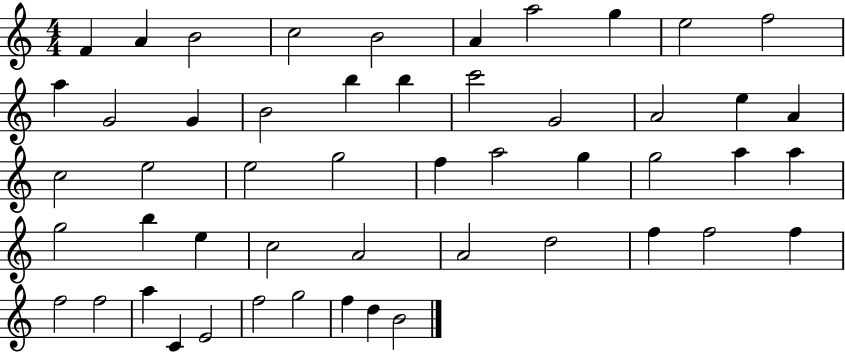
X:1
T:
M:4/4
L:1/8
K:C
F2 A2 B4 | c4 B4 | A2 a4 g2 | e4 f4 |
a2 G4 G2 | B4 b2 b2 | c'4 G4 | A4 e2 A2 |
c4 e4 | e4 g4 | f2 a4 g2 | g4 a2 a2 |
g4 b2 e2 | c4 A4 | A4 d4 | f2 f4 f2 |
f4 f4 | a2 C2 E4 | f4 g4 | f2 d2 B4 |]